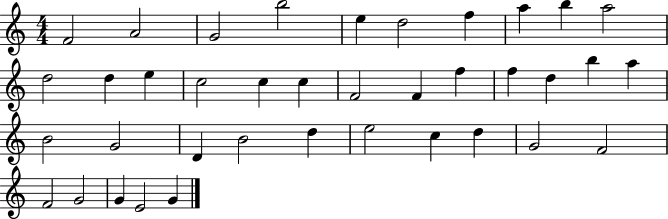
F4/h A4/h G4/h B5/h E5/q D5/h F5/q A5/q B5/q A5/h D5/h D5/q E5/q C5/h C5/q C5/q F4/h F4/q F5/q F5/q D5/q B5/q A5/q B4/h G4/h D4/q B4/h D5/q E5/h C5/q D5/q G4/h F4/h F4/h G4/h G4/q E4/h G4/q